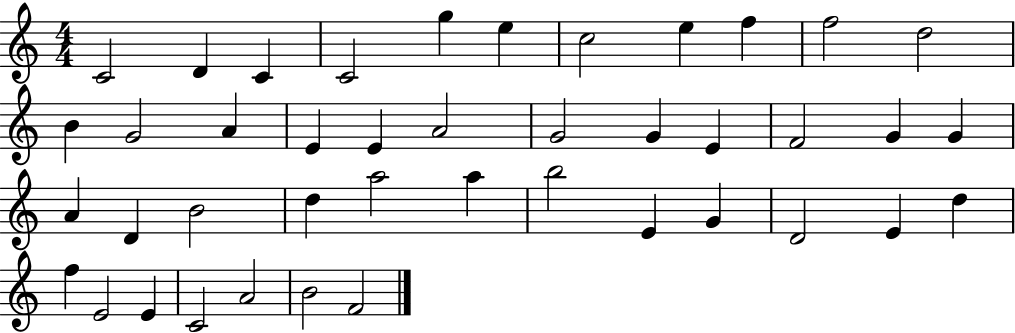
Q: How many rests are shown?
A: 0